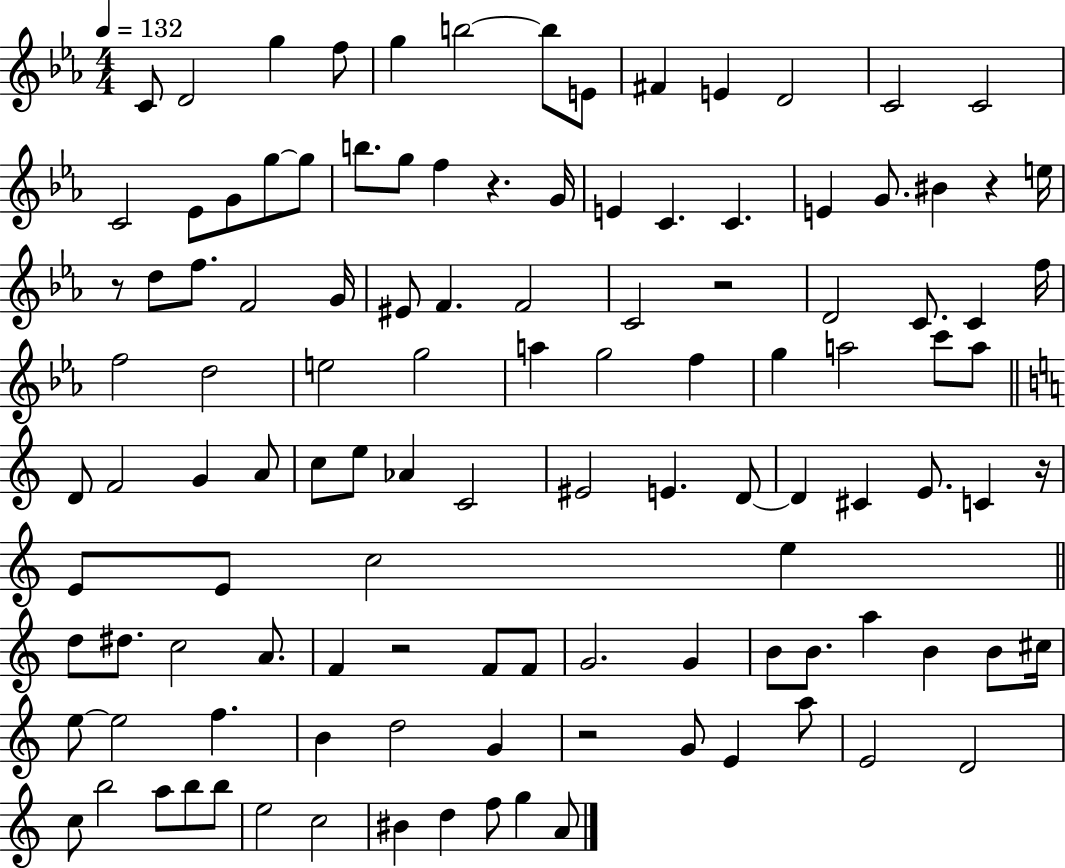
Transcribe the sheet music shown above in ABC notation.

X:1
T:
M:4/4
L:1/8
Q:1/4=132
K:Eb
C D4 g2 f | g2 =b4- =b =E | ^F2 =E2 D4 | C4 C4 |
C4 E G g- g | =b3/2 g f2 z3 G/2 | =E2 C3 C3 | =E2 G3/2 ^B2 z2 =e/2 |
z d f3/2 F4 G/2 | ^E F3 F4 | C4 z4 | D4 C3/2 C2 f/2 |
f4 d4 | =e4 g4 | =a2 g4 f2 | g2 =a4 c' =a ||
K:Am
D F4 G2 A | c e _A2 C4 | ^E4 =E3 D- | D2 ^C2 E3/2 =C2 z/2 |
E E c4 e2 ||
K:C
d ^d3/2 c4 A3/2 | F2 z4 F F | G6 G2 | B B3/2 a2 B2 B ^c/2 |
e- e4 f3 | B2 d4 G2 | z4 G E2 a | E4 D4 |
c b4 a b b | e4 c4 | ^B2 d2 f g2 A |]